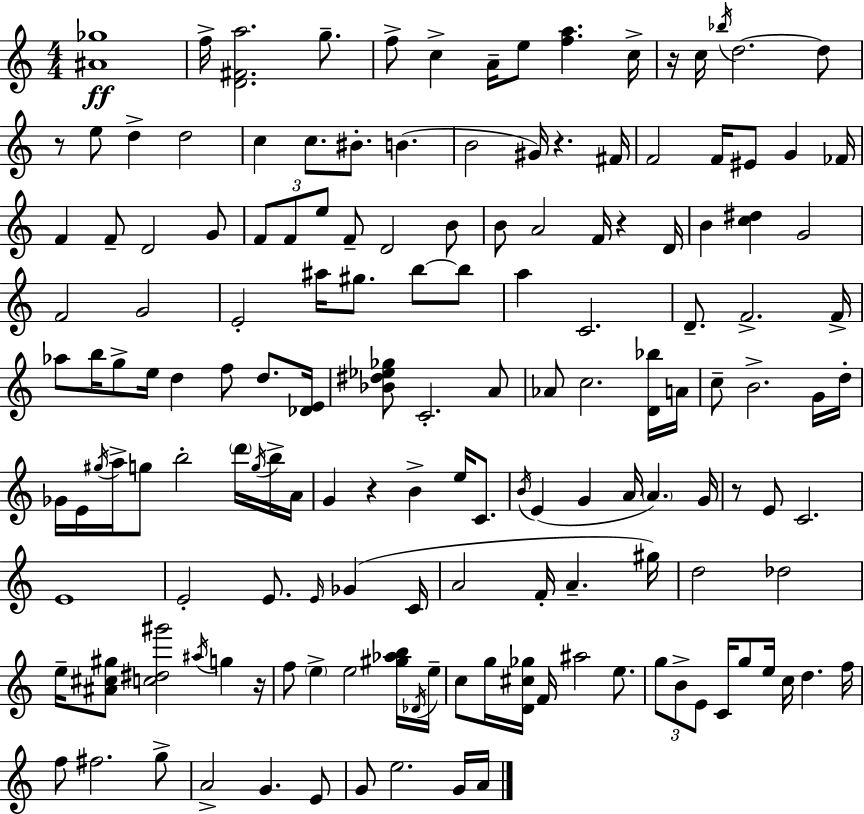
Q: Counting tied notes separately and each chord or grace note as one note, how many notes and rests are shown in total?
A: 154